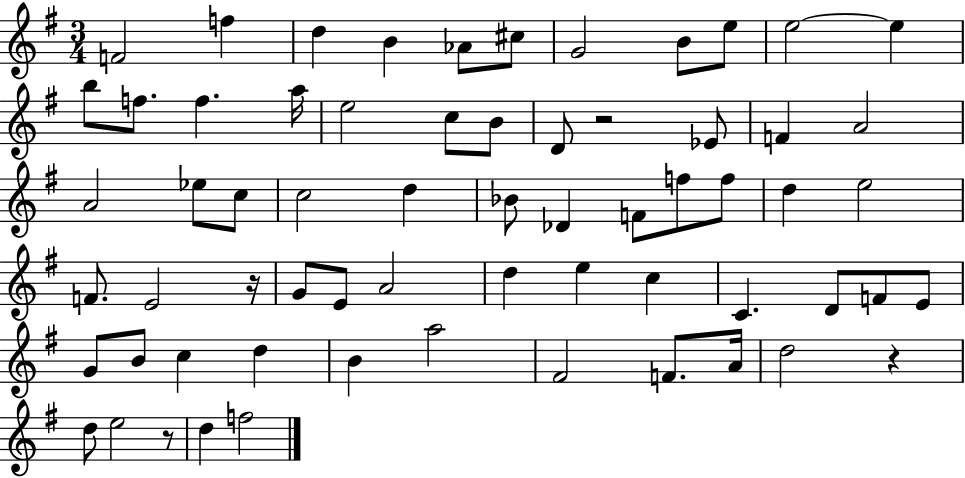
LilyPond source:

{
  \clef treble
  \numericTimeSignature
  \time 3/4
  \key g \major
  f'2 f''4 | d''4 b'4 aes'8 cis''8 | g'2 b'8 e''8 | e''2~ e''4 | \break b''8 f''8. f''4. a''16 | e''2 c''8 b'8 | d'8 r2 ees'8 | f'4 a'2 | \break a'2 ees''8 c''8 | c''2 d''4 | bes'8 des'4 f'8 f''8 f''8 | d''4 e''2 | \break f'8. e'2 r16 | g'8 e'8 a'2 | d''4 e''4 c''4 | c'4. d'8 f'8 e'8 | \break g'8 b'8 c''4 d''4 | b'4 a''2 | fis'2 f'8. a'16 | d''2 r4 | \break d''8 e''2 r8 | d''4 f''2 | \bar "|."
}